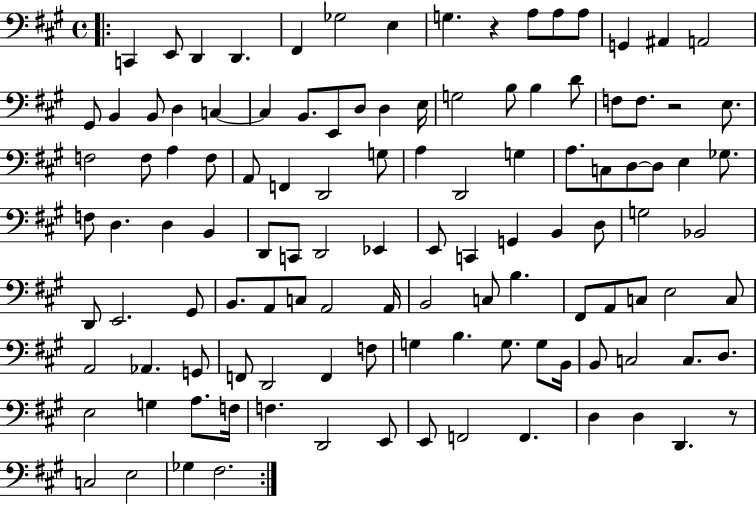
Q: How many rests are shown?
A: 3